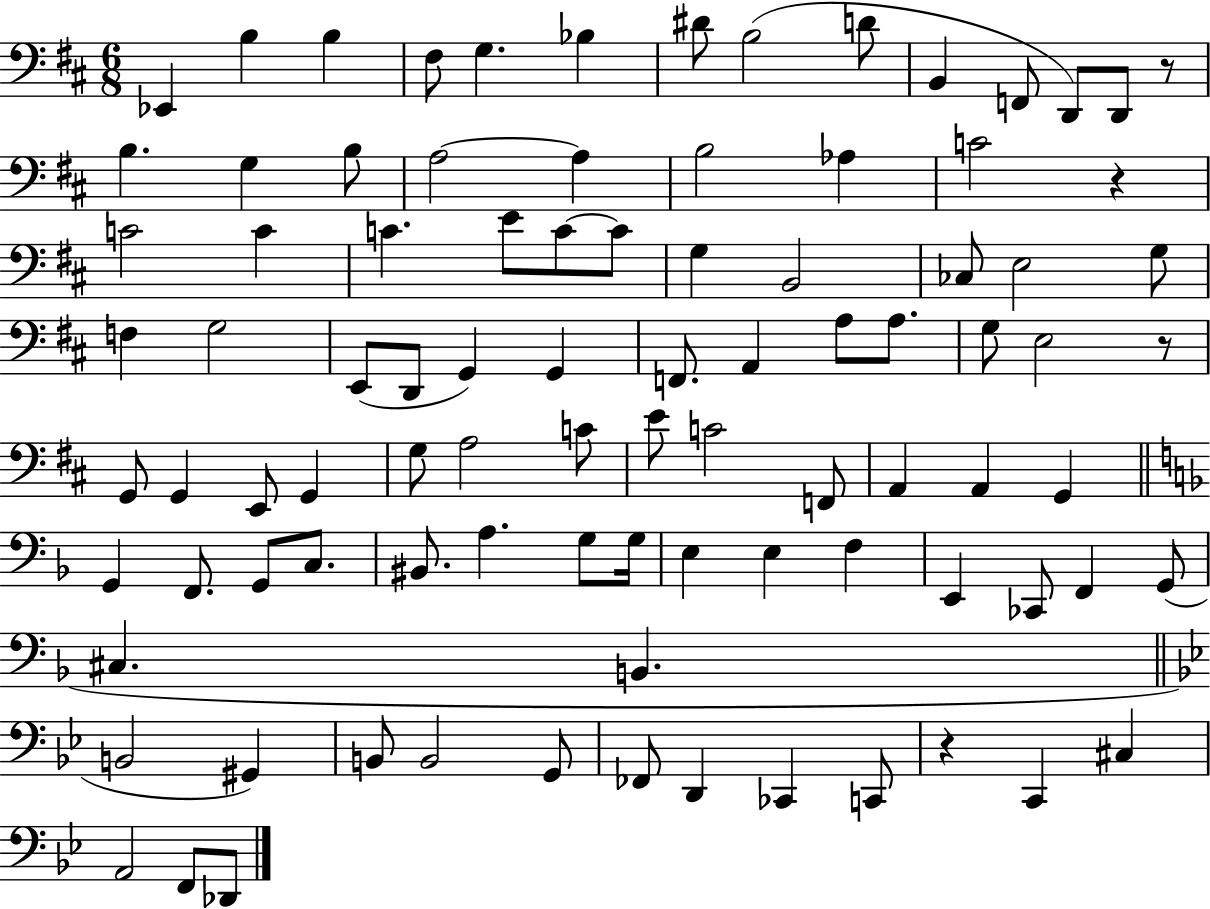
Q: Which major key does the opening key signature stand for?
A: D major